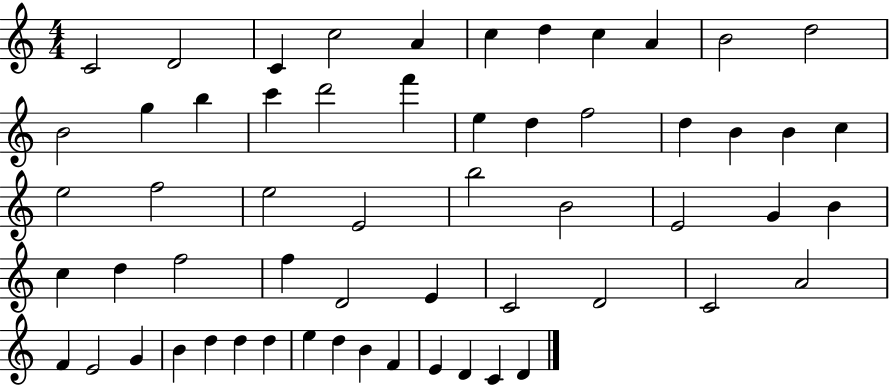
C4/h D4/h C4/q C5/h A4/q C5/q D5/q C5/q A4/q B4/h D5/h B4/h G5/q B5/q C6/q D6/h F6/q E5/q D5/q F5/h D5/q B4/q B4/q C5/q E5/h F5/h E5/h E4/h B5/h B4/h E4/h G4/q B4/q C5/q D5/q F5/h F5/q D4/h E4/q C4/h D4/h C4/h A4/h F4/q E4/h G4/q B4/q D5/q D5/q D5/q E5/q D5/q B4/q F4/q E4/q D4/q C4/q D4/q